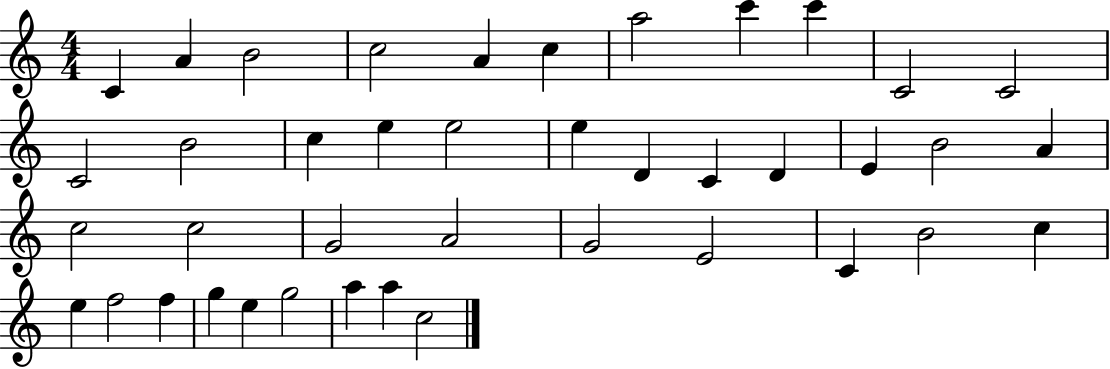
C4/q A4/q B4/h C5/h A4/q C5/q A5/h C6/q C6/q C4/h C4/h C4/h B4/h C5/q E5/q E5/h E5/q D4/q C4/q D4/q E4/q B4/h A4/q C5/h C5/h G4/h A4/h G4/h E4/h C4/q B4/h C5/q E5/q F5/h F5/q G5/q E5/q G5/h A5/q A5/q C5/h